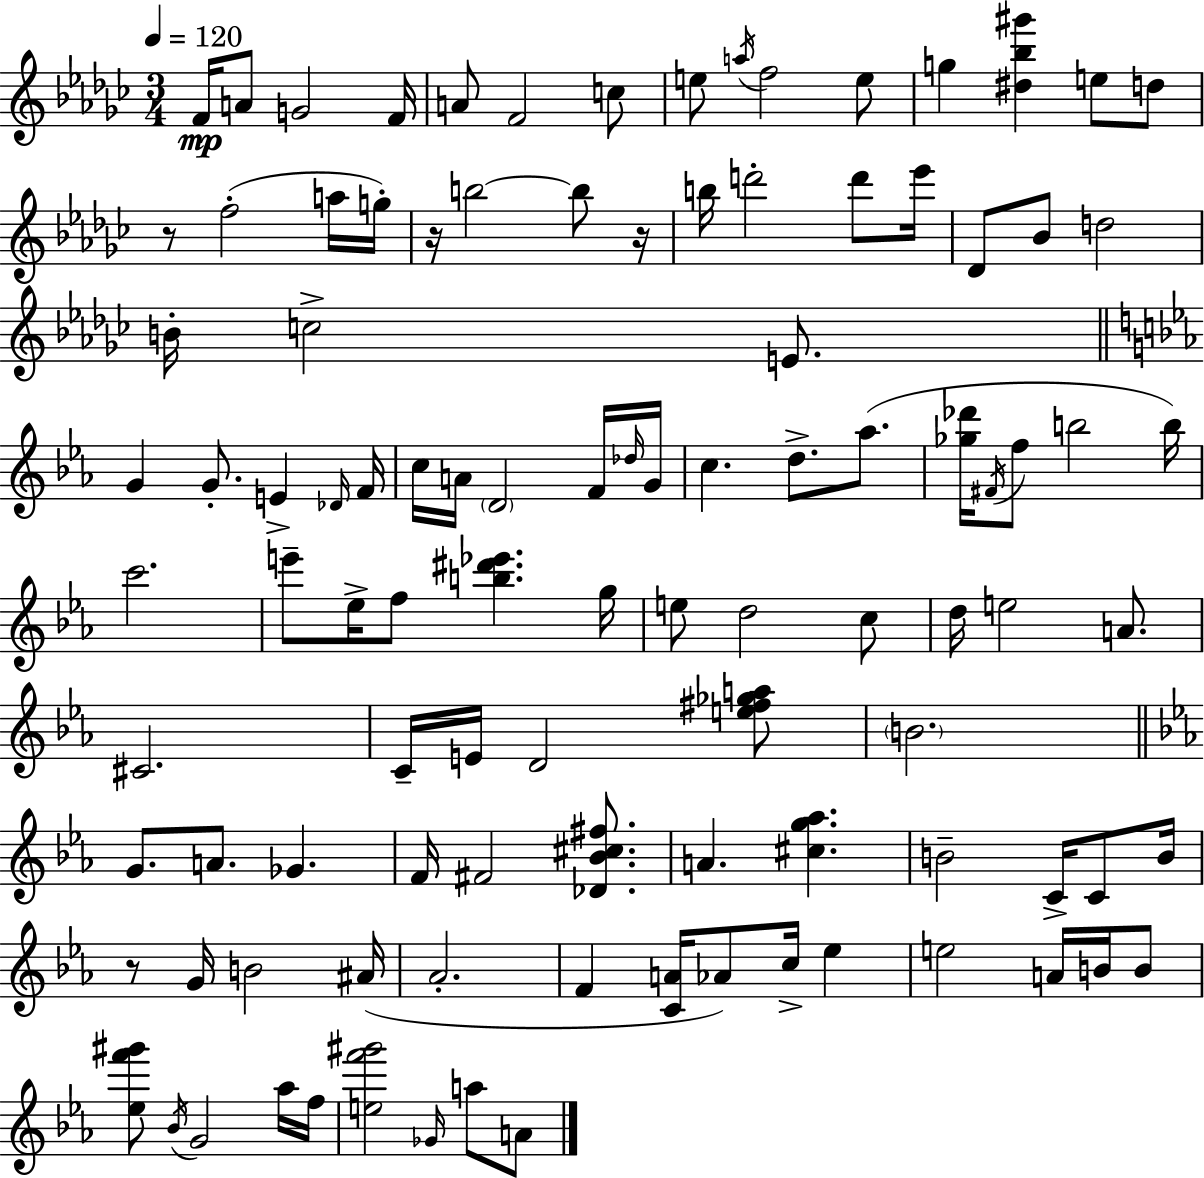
X:1
T:
M:3/4
L:1/8
Q:1/4=120
K:Ebm
!mp!F/2 =A =G4 F/2 | =A F4 =c | =e {/=a/2} f4 =e | =g2 [^db^g']2 =e =d |
z (.f4 =a/2 .=g/2) | z/2 =b4- =b z/2 | =b/2 .=d'4 =d' e'/2 | D B =d4 |
.=B/2 !accent!=c4 =E3/2 ||
K:Cm
G2 .G3/2 !accent!=E2 {_D/2} F/2 | c/2 =A/2 D4 F/2 {_d/2} G/2 | c3 !accent!d3/2 (a3/2 | [_g_d']/2 {/^F/2} =f =b4 =b/2) |
c'6 | !tenuto!=e' !accent!_e/2 f [=b^d'_e']3 g/2 | =e d4 c | d/2 =e4 =A3/2 |
^C6 | !tenuto!C/2 =E/2 D4 [=e^f_g=a] | =B6 ||
K:Cm
G3/2 =A3/2 _G3 | F/2 ^F4 [_DB^c^f]3/2 | =A3 [^cg_a]3 | !tenuto!=B4 !accent!C/2 C =B/2 |
z G/2 =B4 (^A/2 | .A6 | F2 [C=A]/2 _A) !accent!c/2 e2 | =e4 =A/2 =B/2 =B |
[ef'^g'] {/B/2} =G4 a/2 f/2 | [=ef'^g']4 {_G/2} =a =A |]